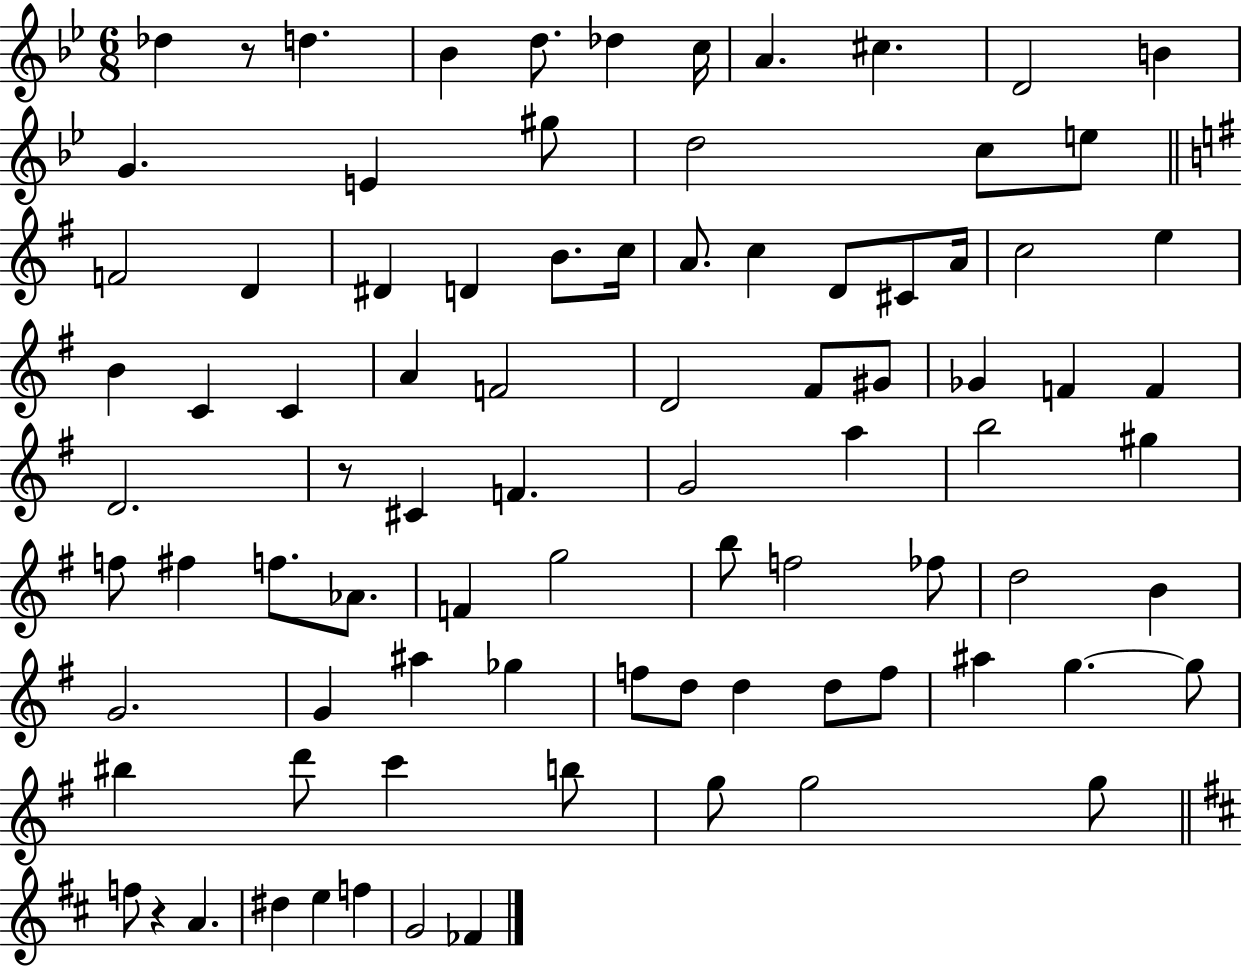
{
  \clef treble
  \numericTimeSignature
  \time 6/8
  \key bes \major
  des''4 r8 d''4. | bes'4 d''8. des''4 c''16 | a'4. cis''4. | d'2 b'4 | \break g'4. e'4 gis''8 | d''2 c''8 e''8 | \bar "||" \break \key g \major f'2 d'4 | dis'4 d'4 b'8. c''16 | a'8. c''4 d'8 cis'8 a'16 | c''2 e''4 | \break b'4 c'4 c'4 | a'4 f'2 | d'2 fis'8 gis'8 | ges'4 f'4 f'4 | \break d'2. | r8 cis'4 f'4. | g'2 a''4 | b''2 gis''4 | \break f''8 fis''4 f''8. aes'8. | f'4 g''2 | b''8 f''2 fes''8 | d''2 b'4 | \break g'2. | g'4 ais''4 ges''4 | f''8 d''8 d''4 d''8 f''8 | ais''4 g''4.~ g''8 | \break bis''4 d'''8 c'''4 b''8 | g''8 g''2 g''8 | \bar "||" \break \key d \major f''8 r4 a'4. | dis''4 e''4 f''4 | g'2 fes'4 | \bar "|."
}